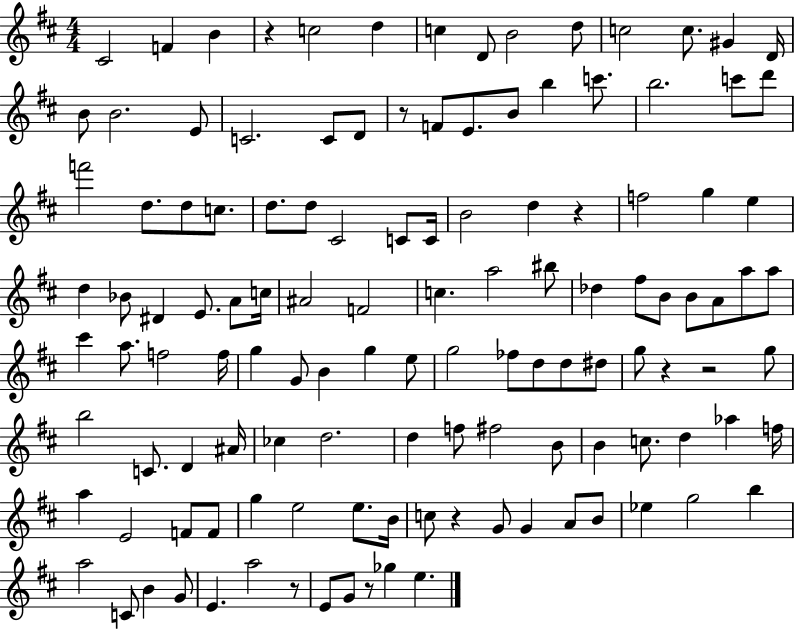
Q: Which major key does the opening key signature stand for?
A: D major